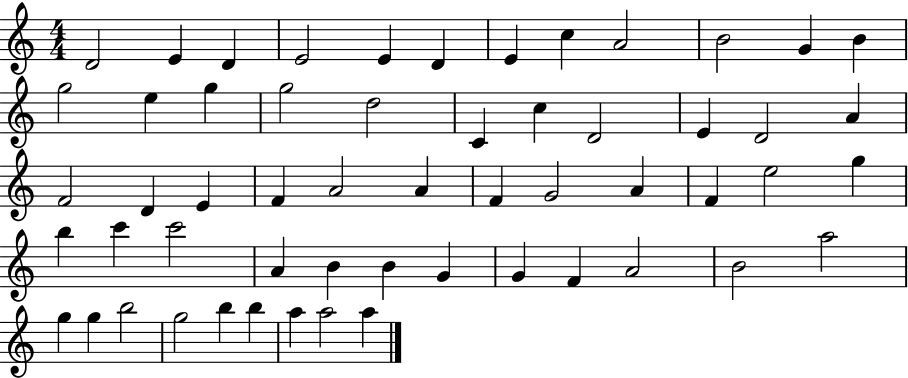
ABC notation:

X:1
T:
M:4/4
L:1/8
K:C
D4 E2 D2 | E4 E2 D2 | E2 c2 A4 | B4 G2 B2 |
g4 e2 g2 | g4 d4 | C2 c2 D4 | E2 D4 A2 |
F4 D2 E2 | F2 A4 A2 | F2 G4 A2 | F2 e4 g2 |
b2 c'2 c'4 | A2 B2 B2 G2 | G2 F2 A4 | B4 a4 |
g2 g2 b4 | g4 b2 b2 | a2 a4 a2 |]